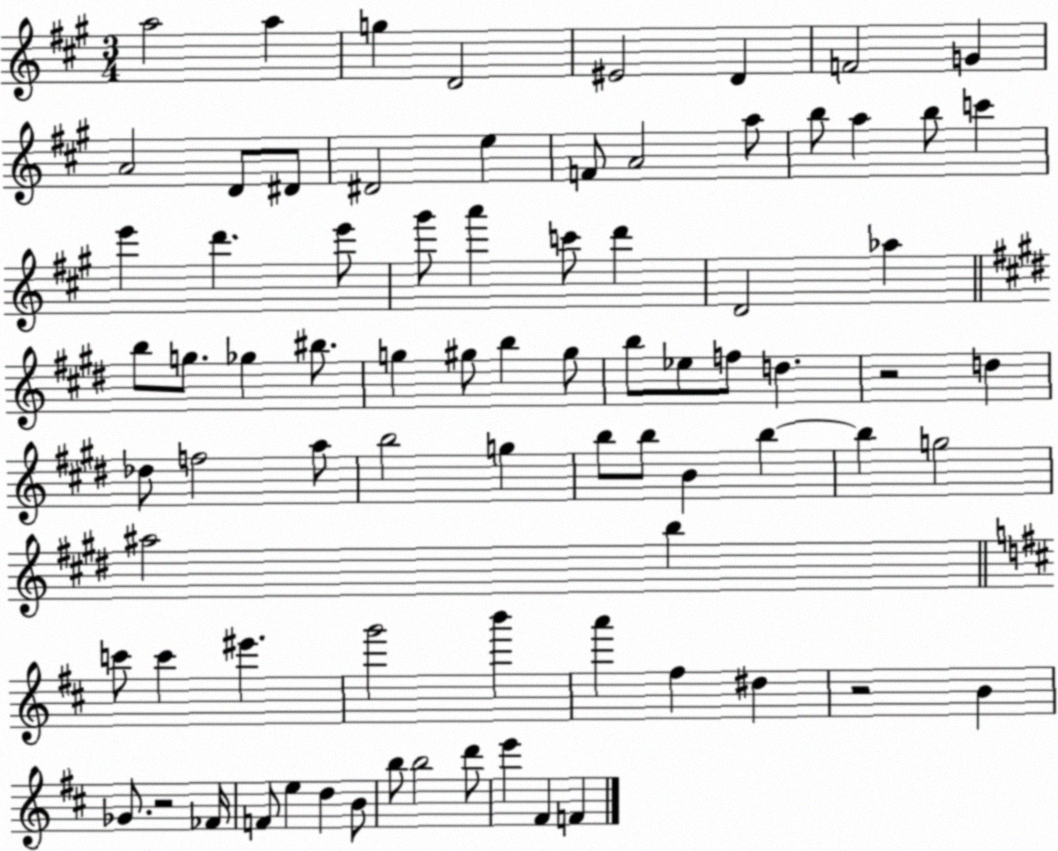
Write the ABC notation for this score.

X:1
T:
M:3/4
L:1/8
K:A
a4 a2 | =g2 D4 | ^E4 D2 | =F4 =G2 |
A4 D ^D | ^D4 e2 | =F A4 a | b a2 b =c'2 |
e'2 d'3 e' | g' a'2 =c' d'2 | D4 _a2 ||
K:E
b =g3/2 _g2 ^b3/2 | =g2 ^g b2 ^g | b _e =f =d3 | z4 =d2 |
_d =f4 a | b4 =g2 | b b B2 b2- | b2 =g4 |
^a4 b2 ||
K:D
=c' =c'2 ^e'3 | g'4 b'2 | a'2 f2 ^d2 | z4 B2 |
_G3/2 z4 _F/2 | =F e2 d2 B | b b4 d' | e'2 F2 =F2 |]